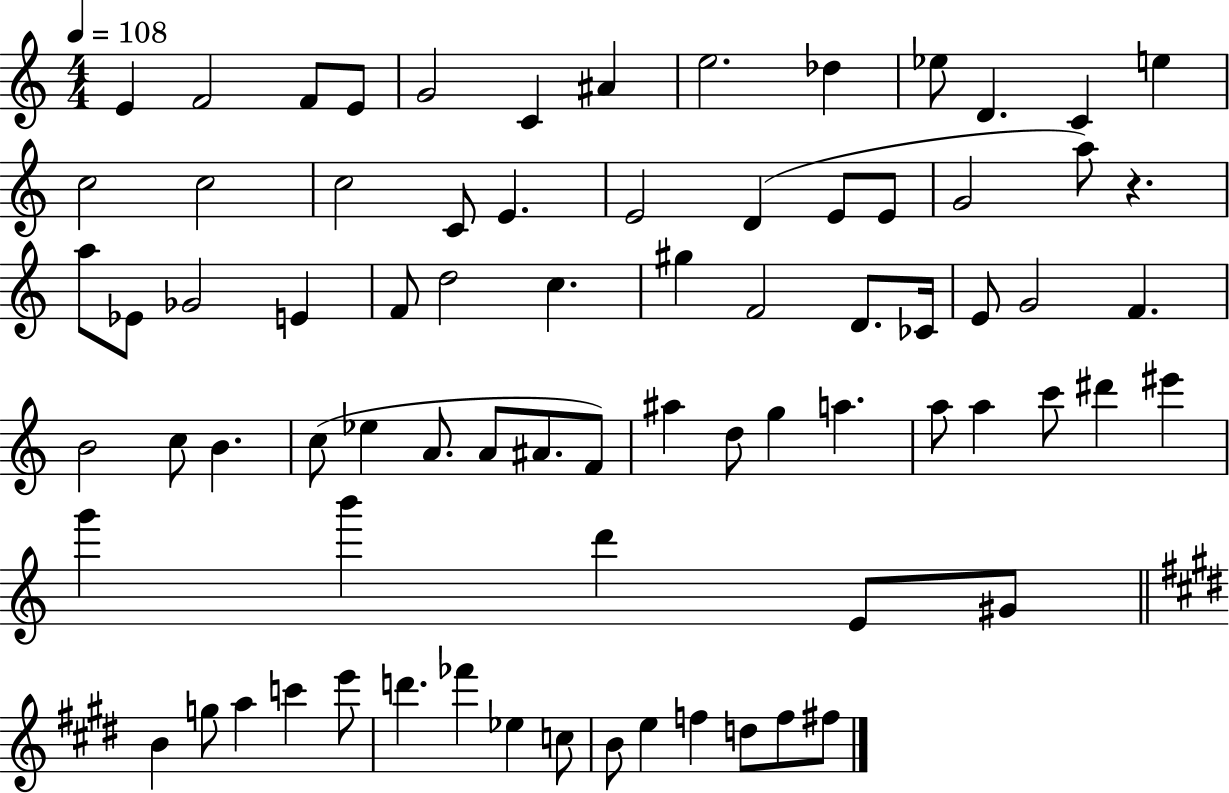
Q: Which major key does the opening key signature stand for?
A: C major